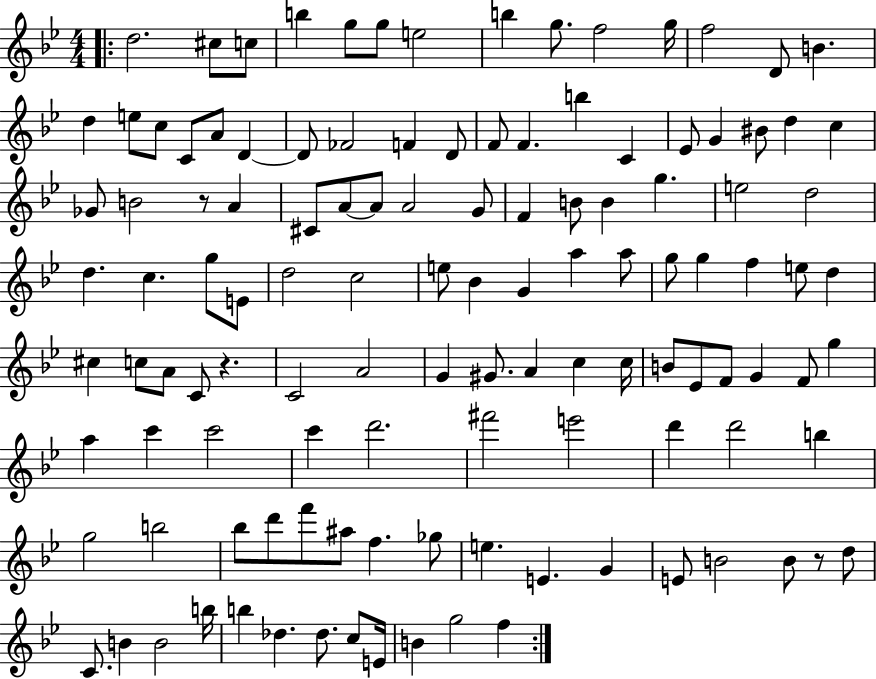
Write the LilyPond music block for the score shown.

{
  \clef treble
  \numericTimeSignature
  \time 4/4
  \key bes \major
  \repeat volta 2 { \bar ".|:" d''2. cis''8 c''8 | b''4 g''8 g''8 e''2 | b''4 g''8. f''2 g''16 | f''2 d'8 b'4. | \break d''4 e''8 c''8 c'8 a'8 d'4~ | d'8 fes'2 f'4 d'8 | f'8 f'4. b''4 c'4 | ees'8 g'4 bis'8 d''4 c''4 | \break ges'8 b'2 r8 a'4 | cis'8 a'8~ a'8 a'2 g'8 | f'4 b'8 b'4 g''4. | e''2 d''2 | \break d''4. c''4. g''8 e'8 | d''2 c''2 | e''8 bes'4 g'4 a''4 a''8 | g''8 g''4 f''4 e''8 d''4 | \break cis''4 c''8 a'8 c'8 r4. | c'2 a'2 | g'4 gis'8. a'4 c''4 c''16 | b'8 ees'8 f'8 g'4 f'8 g''4 | \break a''4 c'''4 c'''2 | c'''4 d'''2. | fis'''2 e'''2 | d'''4 d'''2 b''4 | \break g''2 b''2 | bes''8 d'''8 f'''8 ais''8 f''4. ges''8 | e''4. e'4. g'4 | e'8 b'2 b'8 r8 d''8 | \break c'8. b'4 b'2 b''16 | b''4 des''4. des''8. c''8 e'16 | b'4 g''2 f''4 | }
}